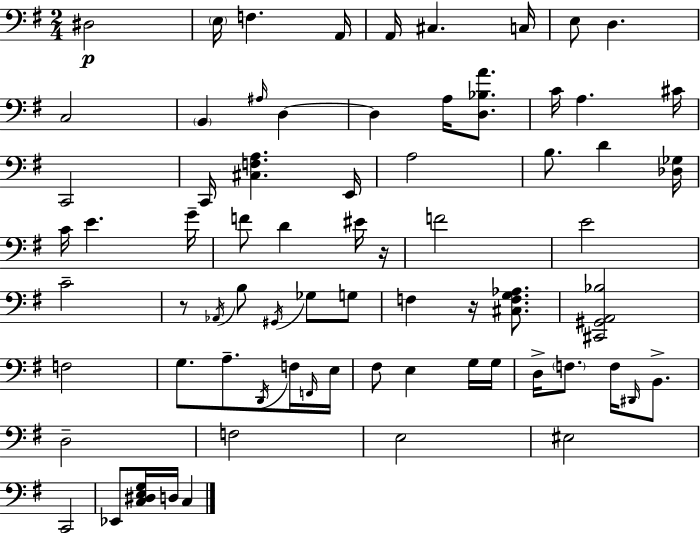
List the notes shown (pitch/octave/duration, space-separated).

D#3/h E3/s F3/q. A2/s A2/s C#3/q. C3/s E3/e D3/q. C3/h B2/q {A#3/s} D3/q D3/q A3/s [D3,Bb3,A4]/e. C4/s A3/q. C#4/s C2/h C2/s [C#3,F3,A3]/q. E2/s A3/h B3/e. D4/q [Db3,Gb3]/s C4/s E4/q. G4/s F4/e D4/q E#4/s R/s F4/h E4/h C4/h R/e {Ab2/s} B3/e {G#2/s} Gb3/e G3/e F3/q R/s [C#3,F3,G3,Ab3]/e. [C#2,G#2,A2,Bb3]/h F3/h G3/e. A3/e. {D2/s} F3/s {F2/s} E3/s F#3/e E3/q G3/s G3/s D3/s F3/e. F3/s {D#2/s} B2/e. D3/h F3/h E3/h E#3/h C2/h Eb2/e [C3,D#3,E3,G3]/s D3/s C3/q